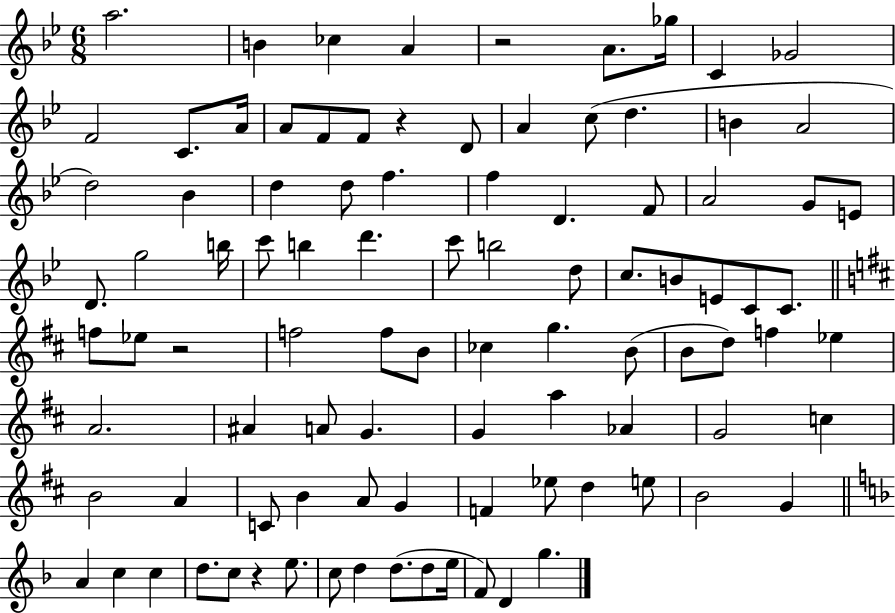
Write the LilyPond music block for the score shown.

{
  \clef treble
  \numericTimeSignature
  \time 6/8
  \key bes \major
  a''2. | b'4 ces''4 a'4 | r2 a'8. ges''16 | c'4 ges'2 | \break f'2 c'8. a'16 | a'8 f'8 f'8 r4 d'8 | a'4 c''8( d''4. | b'4 a'2 | \break d''2) bes'4 | d''4 d''8 f''4. | f''4 d'4. f'8 | a'2 g'8 e'8 | \break d'8. g''2 b''16 | c'''8 b''4 d'''4. | c'''8 b''2 d''8 | c''8. b'8 e'8 c'8 c'8. | \break \bar "||" \break \key b \minor f''8 ees''8 r2 | f''2 f''8 b'8 | ces''4 g''4. b'8( | b'8 d''8) f''4 ees''4 | \break a'2. | ais'4 a'8 g'4. | g'4 a''4 aes'4 | g'2 c''4 | \break b'2 a'4 | c'8 b'4 a'8 g'4 | f'4 ees''8 d''4 e''8 | b'2 g'4 | \break \bar "||" \break \key f \major a'4 c''4 c''4 | d''8. c''8 r4 e''8. | c''8 d''4 d''8.( d''8 e''16 | f'8) d'4 g''4. | \break \bar "|."
}